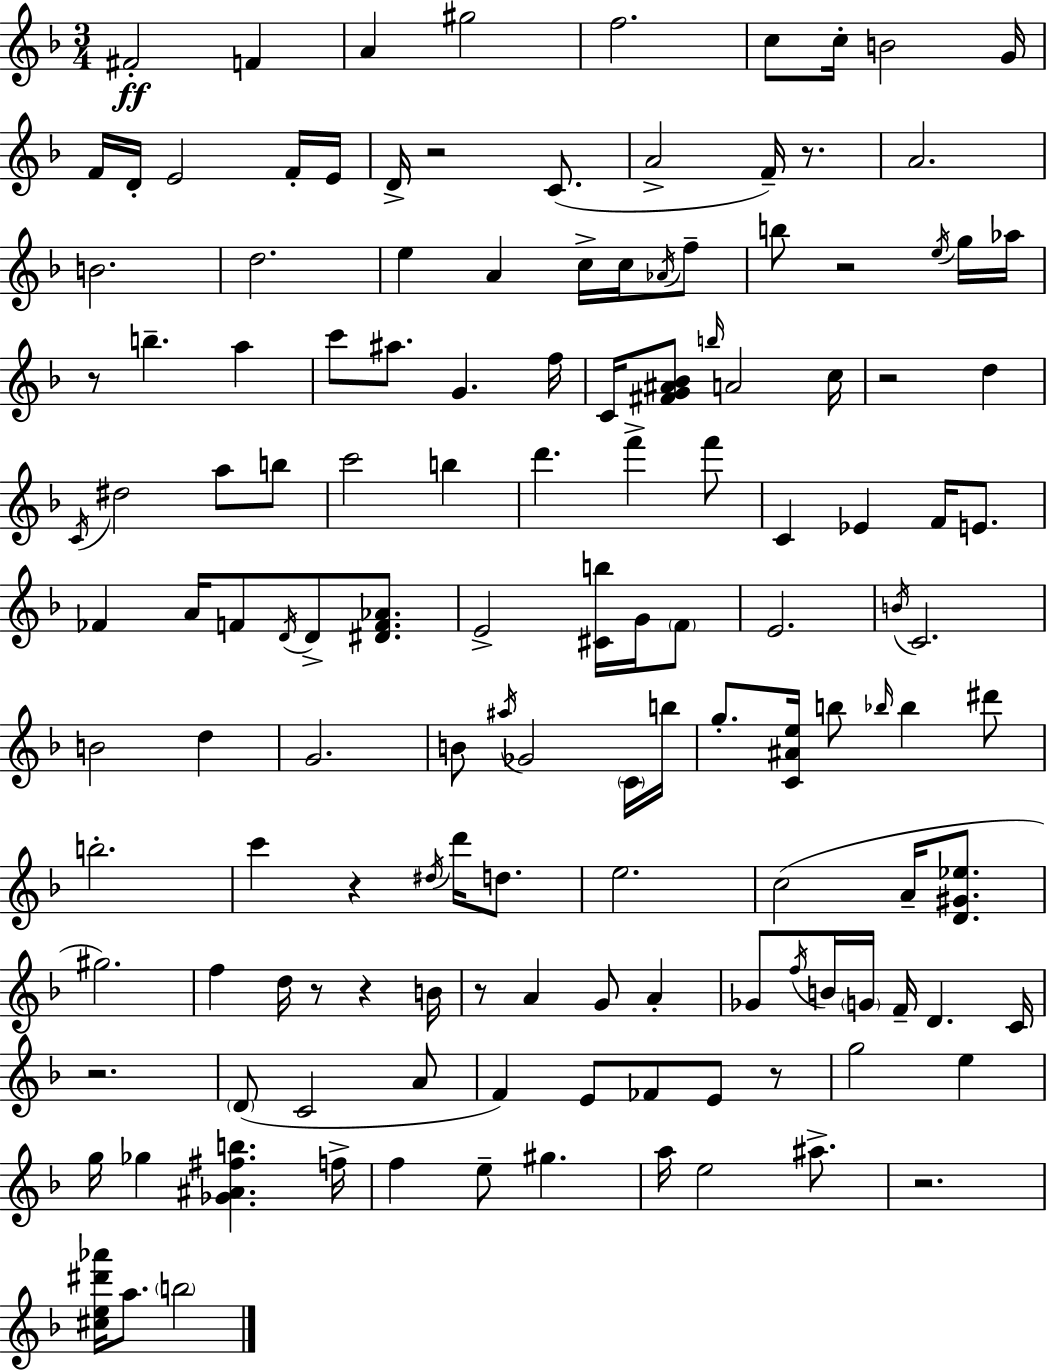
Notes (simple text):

F#4/h F4/q A4/q G#5/h F5/h. C5/e C5/s B4/h G4/s F4/s D4/s E4/h F4/s E4/s D4/s R/h C4/e. A4/h F4/s R/e. A4/h. B4/h. D5/h. E5/q A4/q C5/s C5/s {Ab4/s} F5/e B5/e R/h {E5/s} G5/s Ab5/s R/e B5/q. A5/q C6/e A#5/e. G4/q. F5/s C4/s [F#4,G4,A#4,Bb4]/e {B5/s} A4/h C5/s R/h D5/q {C4/s} D#5/h A5/e B5/e C6/h B5/q D6/q. F6/q F6/e C4/q Eb4/q F4/s E4/e. Fb4/q A4/s F4/e {D4/s} D4/e [D#4,F4,Ab4]/e. E4/h [C#4,B5]/s G4/s F4/e E4/h. {B4/s} C4/h. B4/h D5/q G4/h. B4/e {A#5/s} Gb4/h C4/s B5/s G5/e. [C4,A#4,E5]/s B5/e {Bb5/s} Bb5/q D#6/e B5/h. C6/q R/q {D#5/s} D6/s D5/e. E5/h. C5/h A4/s [D4,G#4,Eb5]/e. G#5/h. F5/q D5/s R/e R/q B4/s R/e A4/q G4/e A4/q Gb4/e {F5/s} B4/s G4/s F4/s D4/q. C4/s R/h. D4/e C4/h A4/e F4/q E4/e Fb4/e E4/e R/e G5/h E5/q G5/s Gb5/q [Gb4,A#4,F#5,B5]/q. F5/s F5/q E5/e G#5/q. A5/s E5/h A#5/e. R/h. [C#5,E5,D#6,Ab6]/s A5/e. B5/h